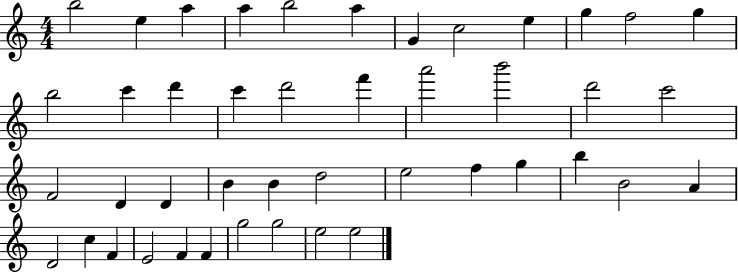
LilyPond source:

{
  \clef treble
  \numericTimeSignature
  \time 4/4
  \key c \major
  b''2 e''4 a''4 | a''4 b''2 a''4 | g'4 c''2 e''4 | g''4 f''2 g''4 | \break b''2 c'''4 d'''4 | c'''4 d'''2 f'''4 | a'''2 b'''2 | d'''2 c'''2 | \break f'2 d'4 d'4 | b'4 b'4 d''2 | e''2 f''4 g''4 | b''4 b'2 a'4 | \break d'2 c''4 f'4 | e'2 f'4 f'4 | g''2 g''2 | e''2 e''2 | \break \bar "|."
}